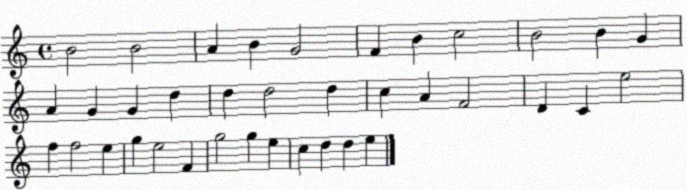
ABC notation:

X:1
T:
M:C
L:1/8
K:C
B4 B4 | A2 B2 G4 | F2 B2 c4 | B4 B2 G2 |
A2 G2 G2 d2 | d2 d4 d2 | c2 A2 F4 | D2 C2 e4 |
f2 f4 e2 | g2 e4 F2 | g4 g2 e2 | c2 d2 d2 e2 |]